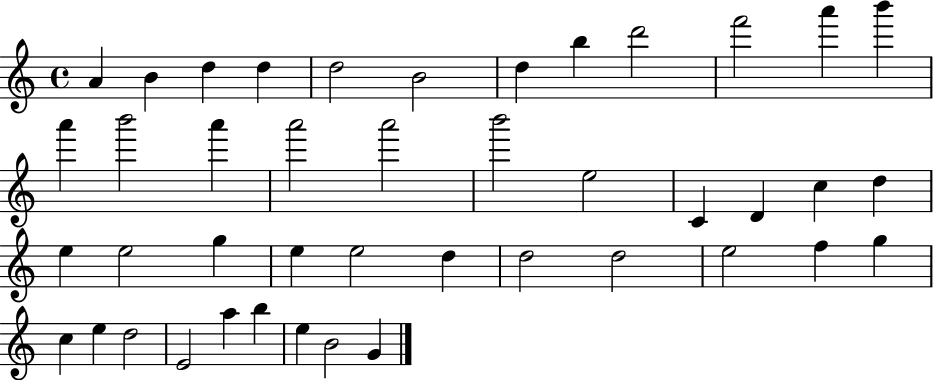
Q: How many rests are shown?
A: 0